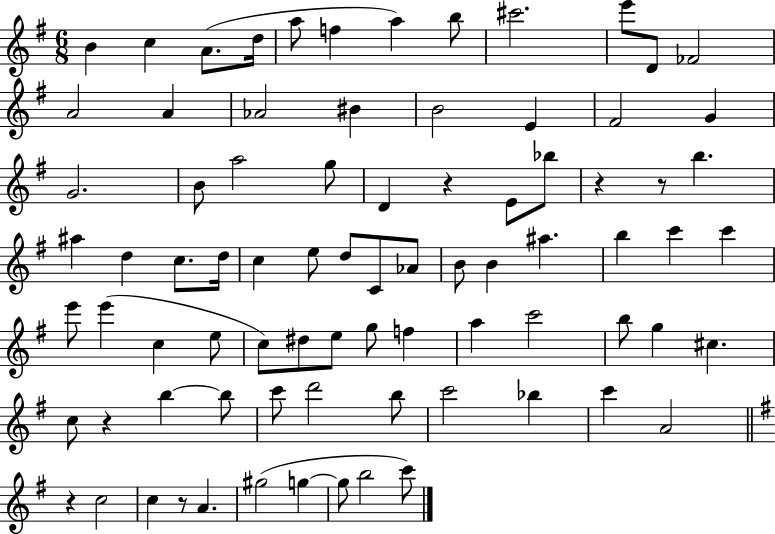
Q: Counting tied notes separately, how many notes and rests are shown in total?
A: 81